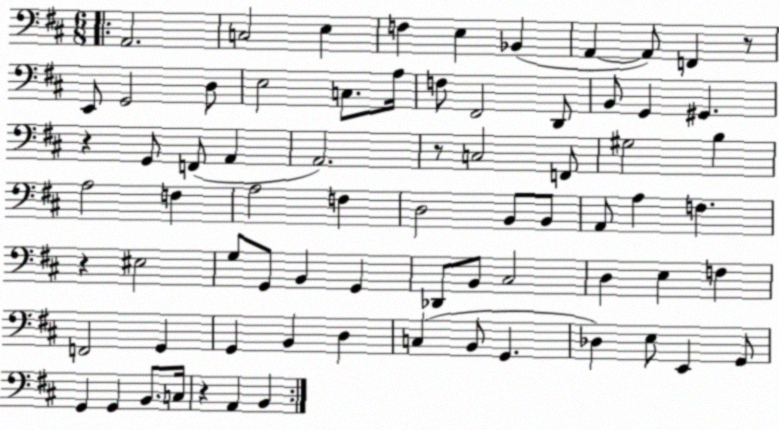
X:1
T:
M:6/8
L:1/8
K:D clef=bass
|: A,,6 | =C,4 E,2 | =F,2 E,2 (_B,,2 | A,,2- A,,) =F,,2 z |
E,, G,,4 D, | E,4 =C,3/2 A,/2 | =F, ^F,,4 D,, | B,, G,,2 ^G,,3 |
z2 G,, (=F,, A,,2 | A,,6) | z =C,4 =F,, | ^G,4 B,2 |
A,4 =F,2 | A,4 =F,2 | D,4 B,, B,, | A,, A,2 =F,3 |
z2 ^E,4 | G, G,, B,,2 G,,2 | _D,, B,, C,4 | D,2 E,2 =F,2 |
=F,,4 G,,2 | G,,2 B,,2 D,2 | (=C,2 B,, G,,3 | _D,2) E, E,,2 G,, |
G,,2 G,,2 B,,3/2 =C,/2 | z2 A,,2 B,,2 :|